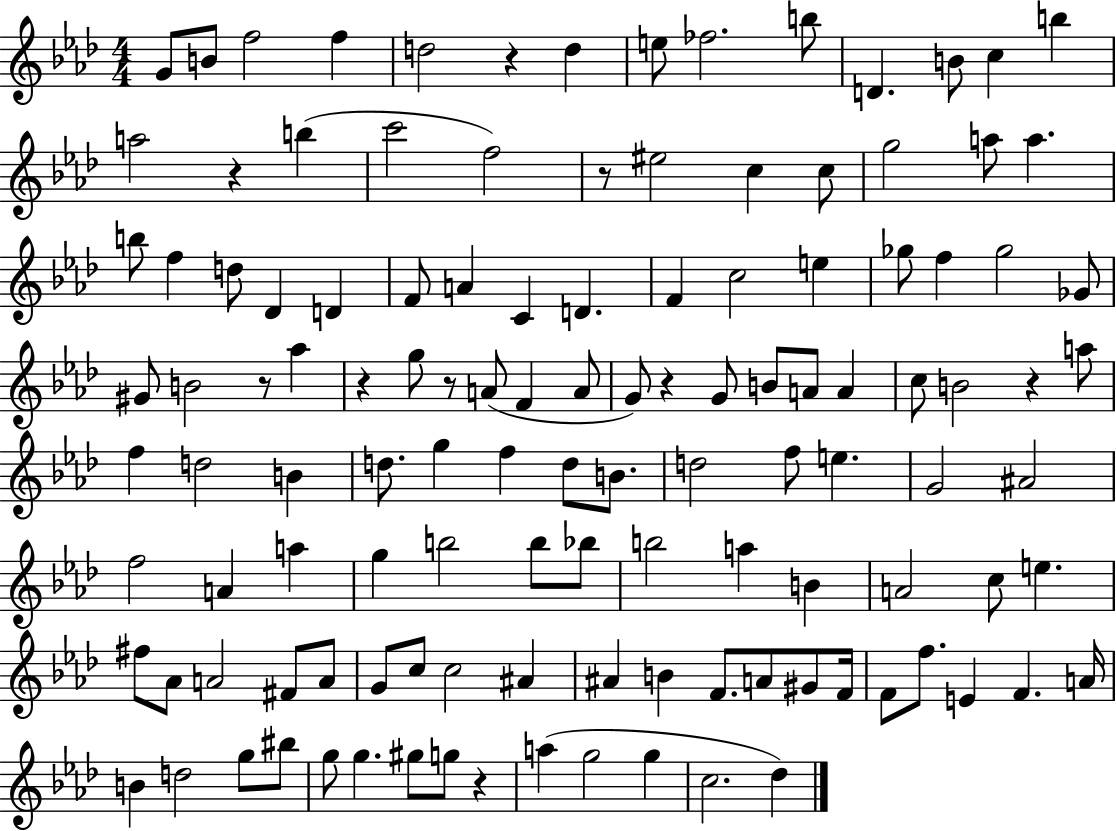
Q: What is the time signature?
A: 4/4